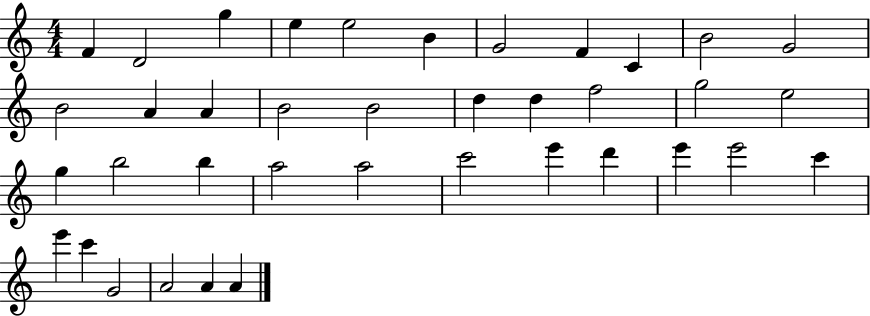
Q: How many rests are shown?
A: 0